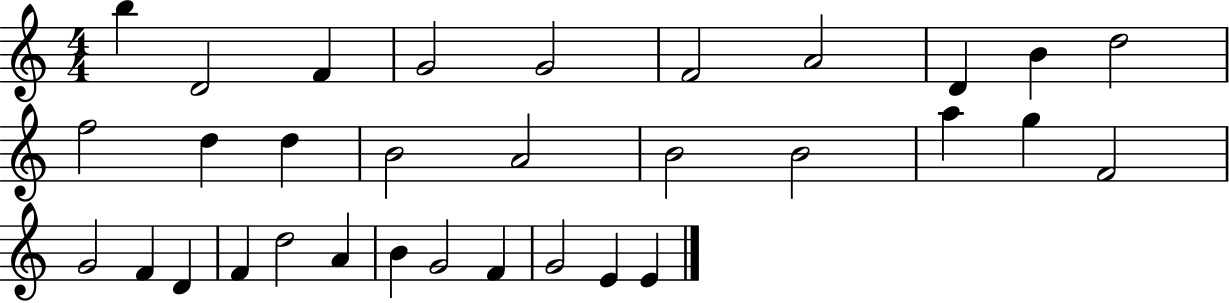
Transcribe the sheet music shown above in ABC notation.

X:1
T:
M:4/4
L:1/8
K:C
b2 D4 F2 | G4 G4 | F4 A4 | D2 B2 d4 |
f4 d2 d2 | B4 A4 | B4 B4 | a2 g2 F4 |
G4 F2 D2 | F2 d4 A2 | B2 G4 F2 | G4 E2 E2 |]